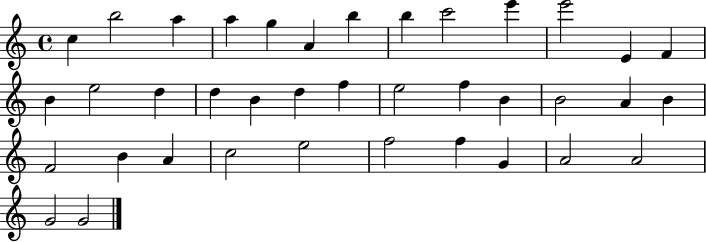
{
  \clef treble
  \time 4/4
  \defaultTimeSignature
  \key c \major
  c''4 b''2 a''4 | a''4 g''4 a'4 b''4 | b''4 c'''2 e'''4 | e'''2 e'4 f'4 | \break b'4 e''2 d''4 | d''4 b'4 d''4 f''4 | e''2 f''4 b'4 | b'2 a'4 b'4 | \break f'2 b'4 a'4 | c''2 e''2 | f''2 f''4 g'4 | a'2 a'2 | \break g'2 g'2 | \bar "|."
}